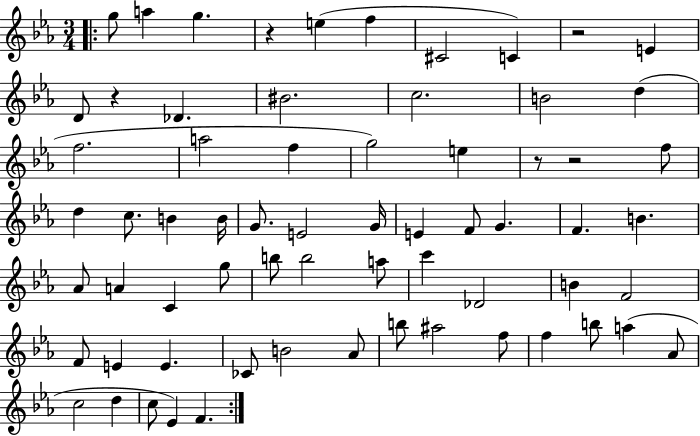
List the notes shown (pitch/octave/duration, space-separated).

G5/e A5/q G5/q. R/q E5/q F5/q C#4/h C4/q R/h E4/q D4/e R/q Db4/q. B#4/h. C5/h. B4/h D5/q F5/h. A5/h F5/q G5/h E5/q R/e R/h F5/e D5/q C5/e. B4/q B4/s G4/e. E4/h G4/s E4/q F4/e G4/q. F4/q. B4/q. Ab4/e A4/q C4/q G5/e B5/e B5/h A5/e C6/q Db4/h B4/q F4/h F4/e E4/q E4/q. Cb4/e B4/h Ab4/e B5/e A#5/h F5/e F5/q B5/e A5/q Ab4/e C5/h D5/q C5/e Eb4/q F4/q.